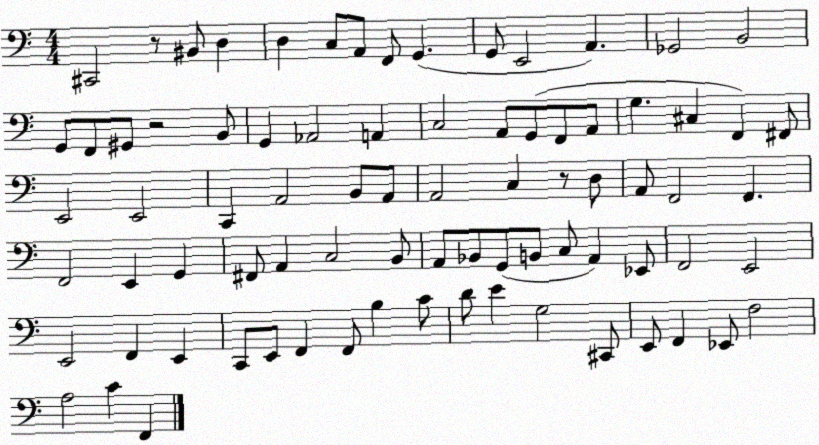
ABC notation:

X:1
T:
M:4/4
L:1/8
K:C clef=bass
^C,,4 z ^B,, D,2 | D,2 C, A,, F,, (G,,3 | G,, E,,4 A,,3) | _G,,4 B,,4 |
G,, F,, ^G,, z4 B,, | G,,2 _A,,4 =A,,2 | C,4 A,, (G,, F,, A,, | G,3 ^C,2 F,,2) ^F,, |
E,,4 E,,4 | C,,2 A,,4 B,, A,, | A,,4 C,2 z D, | A,, F,,4 F,,3 |
F,,4 E,,2 G,,2 | ^F,, A,,2 C,4 B,, | A,, _B,, (G,, =B,, C, A,,2) _E,, | F,,4 E,,4 |
E,,4 F,,2 E,,2 | C,, E,, F,,2 F,, B,2 C | D E2 G,4 ^C,, | E,, F,,2 _E,, F,4 |
A,4 C2 F,,2 |]